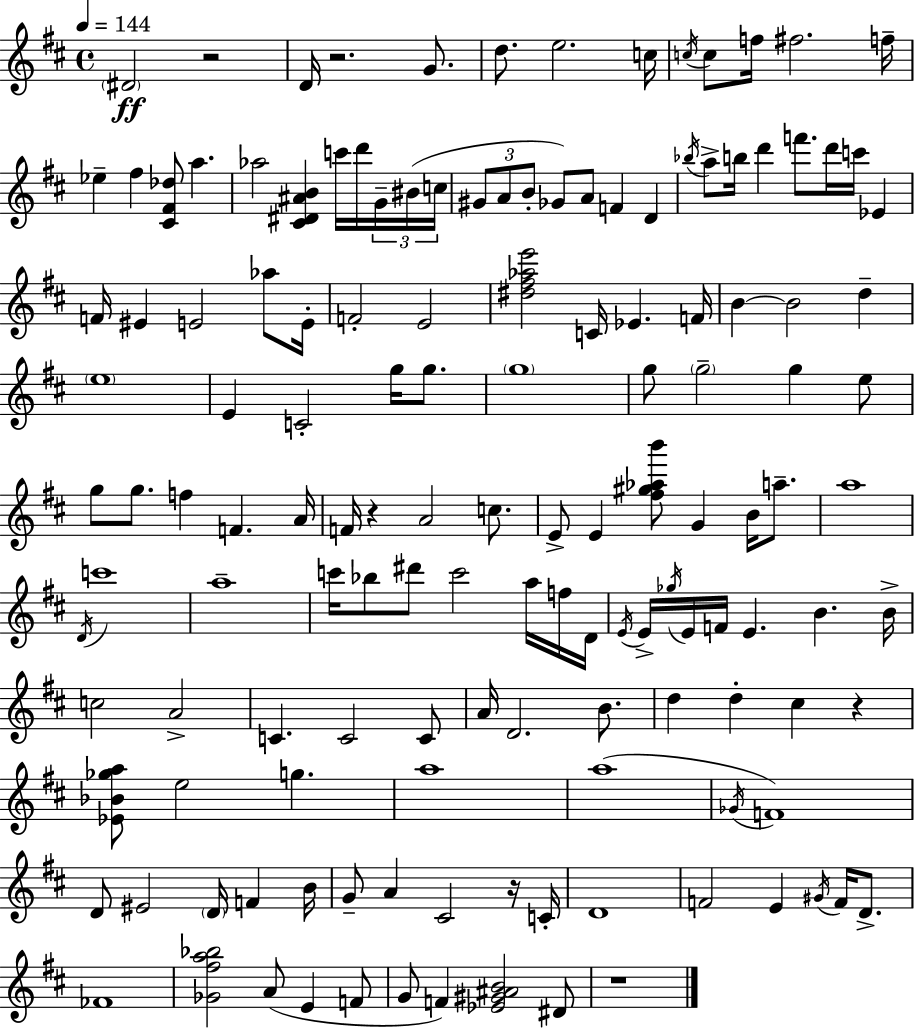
D#4/h R/h D4/s R/h. G4/e. D5/e. E5/h. C5/s {C5/s} C5/e F5/s F#5/h. F5/s Eb5/q F#5/q [C#4,F#4,Db5]/e A5/q. Ab5/h [C#4,D#4,A#4,B4]/q C6/s D6/s 3(G4/s B#4/s C5/s) 3(G#4/e A4/e B4/e) Gb4/e A4/e F4/q D4/q {Bb5/s} A5/e B5/s D6/q F6/e. D6/s C6/s Eb4/q F4/s E#4/q E4/h Ab5/e E4/s F4/h E4/h [D#5,F#5,Ab5,E6]/h C4/s Eb4/q. F4/s B4/q B4/h D5/q E5/w E4/q C4/h G5/s G5/e. G5/w G5/e G5/h G5/q E5/e G5/e G5/e. F5/q F4/q. A4/s F4/s R/q A4/h C5/e. E4/e E4/q [F#5,G#5,Ab5,B6]/e G4/q B4/s A5/e. A5/w {D4/s} C6/w A5/w C6/s Bb5/e D#6/e C6/h A5/s F5/s D4/s {E4/s} E4/s {Gb5/s} E4/s F4/s E4/q. B4/q. B4/s C5/h A4/h C4/q. C4/h C4/e A4/s D4/h. B4/e. D5/q D5/q C#5/q R/q [Eb4,Bb4,Gb5,A5]/e E5/h G5/q. A5/w A5/w {Gb4/s} F4/w D4/e E#4/h D4/s F4/q B4/s G4/e A4/q C#4/h R/s C4/s D4/w F4/h E4/q {G#4/s} F4/s D4/e. Fb4/w [Gb4,F#5,A5,Bb5]/h A4/e E4/q F4/e G4/e F4/q [Eb4,G#4,A#4,B4]/h D#4/e R/w